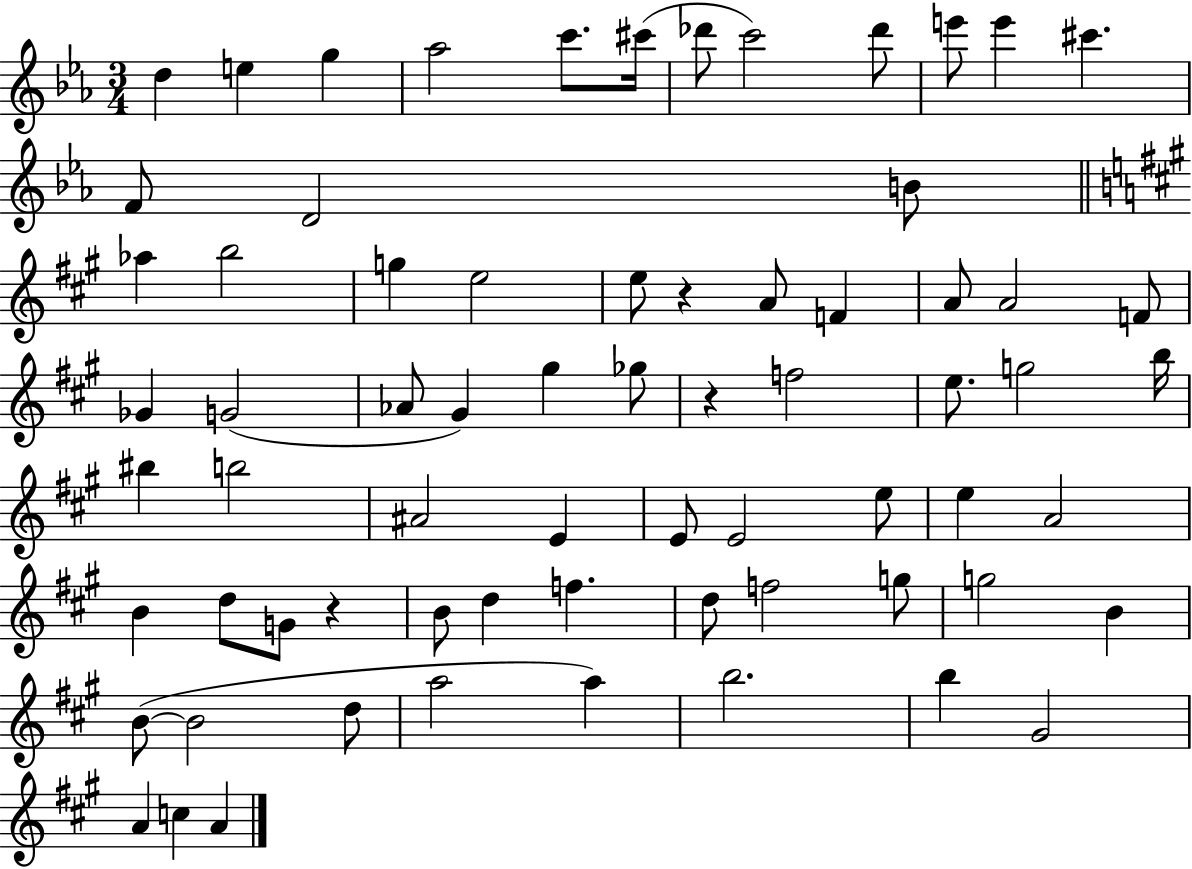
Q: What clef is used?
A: treble